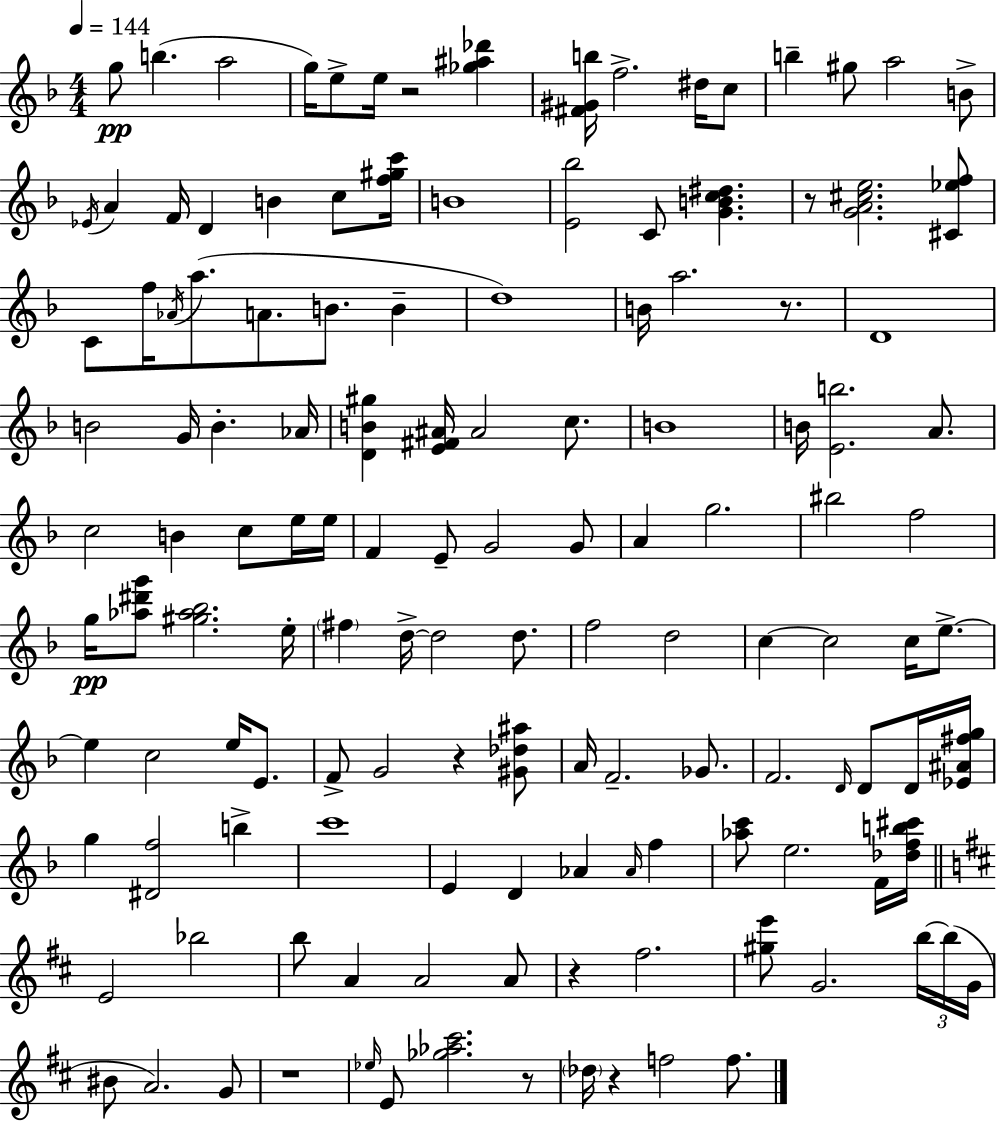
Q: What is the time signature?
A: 4/4